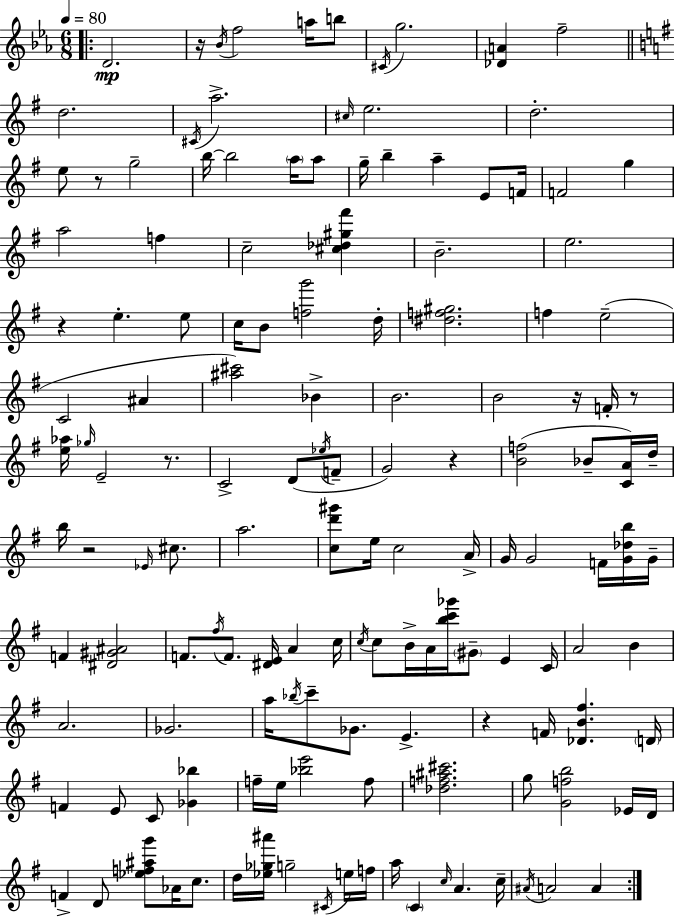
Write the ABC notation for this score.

X:1
T:
M:6/8
L:1/8
Q:1/4=80
K:Cm
|: !mp!D6 | z/2 {/B/2} f4 =a/2 =b | {/^C/2} g6 | [_D=A]2 !tenuto!f4 ||
K:G
d6 | {/^C/2} !accent!a6 | {^c/2} e6 | .d6 |
e z !tenuto!g4 | b/2- b4 a/2 a | !tenuto!g/2 !tenuto!b2 !tenuto!a2 E =F/2 | =F4 g2 |
a4 =f2 | !tenuto!c4 [^c_d^gf']2 | !tenuto!B6 | e6 |
z2 .e3 e | c/2 B [=fg']4 .d/2 | [^d=f^g]6 | =f2 (!tenuto!e4 |
C4 ^A2 | [^a^c']4) !accent!_B2 | B6 | B4 z/2 .=F/2 z |
[e_a]/2 {_g/2} !tenuto!E4 z3/2 | !accent!C4 (D {/_e/2} !tenuto!=F | G4) z2 | ([B=f]4 !tenuto!_B [CA]/2) !tenuto!d/2 |
b/2 z4 {_E/2} ^c3/2 | a6 | [cd'^g'] e/2 c4 !accent!A/2 | G/2 G4 =F/2 [G_db]/2 !tenuto!G/2 |
=F2 [^D^G^A]4 | =F3/2 {/^f/2} =F3/2 [^DE]/2 A2 c/2 | {/c/2} c !accent!B/2 A/2 [bc'_g']/2 !tenuto!^G E2 C/2 | A4 B2 |
A6 | _G6 | a/2 {/_b/2} !tenuto!c' _G3/2 !accent!E3 | z2 =F/2 [_DB^f]3 =D/2 |
=F2 E C [_G_b]2 | !tenuto!=f/2 e/2 [_be']4 =f | [_d=f^a^c']6 | g [G=fb]4 _E/2 D/2 |
!accent!=F2 D [_e=f^ag'] _A/2 c3/2 | d/2 [_e_g^a']/2 !tenuto!=g4 {/^C/2} =e/2 =f/2 | a/2 C2 {c/2} A3 !tenuto!c/2 | {/^A/2} =A4 =A2 :|